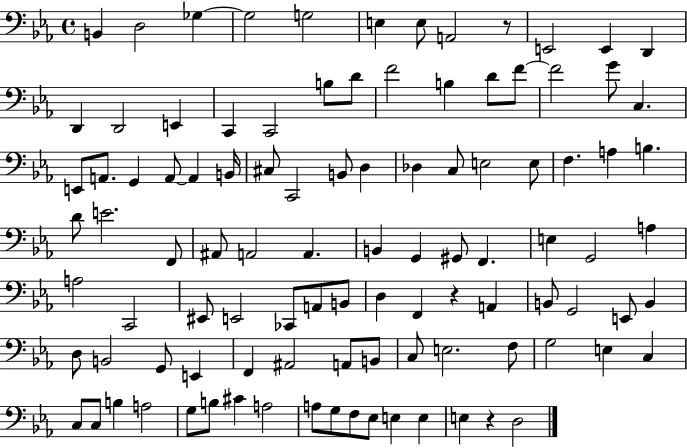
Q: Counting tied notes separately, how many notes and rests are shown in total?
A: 102